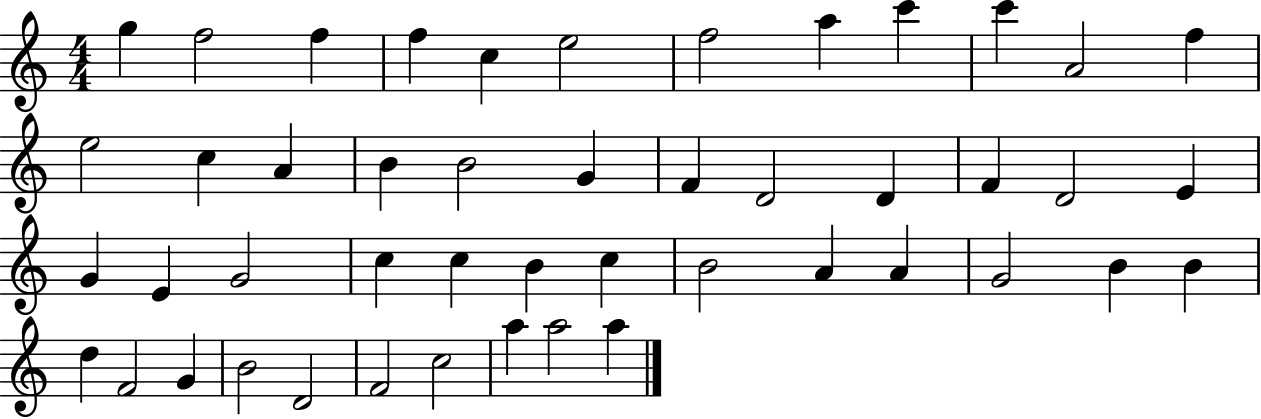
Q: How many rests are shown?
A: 0